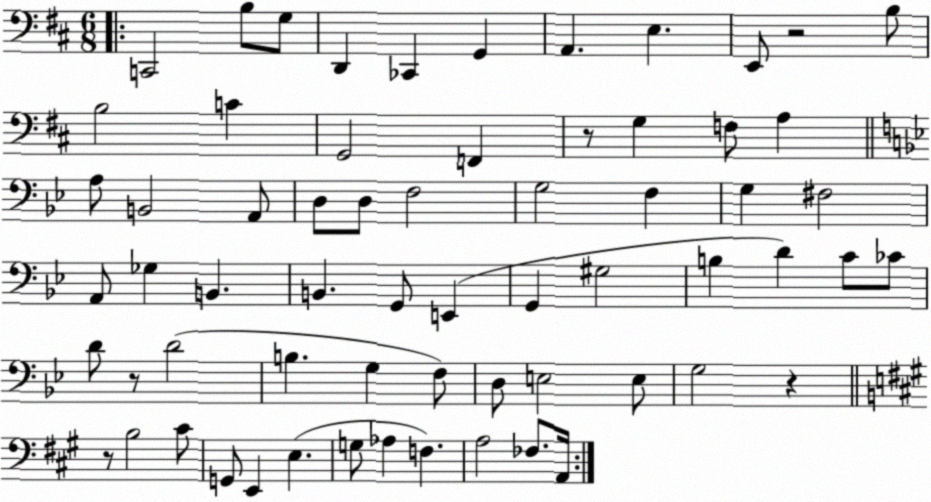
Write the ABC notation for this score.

X:1
T:
M:6/8
L:1/8
K:D clef=bass
|: =C,,4 B, G, | D,,2 _C,,2 G,,2 | A,,3 E,3 | E,, z4 B, |
B,4 =C2 | G,,4 =F,,2 | z G,2 =F, A,2 ||
K:Bb clef=bass
A, =B,,4 A,, | D, D, F,4 | G,4 F,2 | G,2 ^F,4 |
A,, _G,2 =B,,3 | =B,,3 G,, (=E,,2 | G,,2 ^G,4 | =B,2 D2) C _C |
D z (D4 | =B,3 G,2 F,) | D, =E,4 =E, | G,4 z2 ||
K:A clef=bass
z B,4 C | =G,, E,,2 (E,3 | =G, _A,2 =F,3) | A,4 _F,3/2 A,,/2 :|